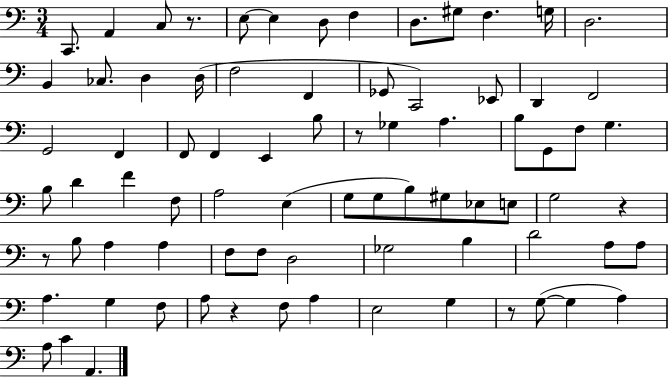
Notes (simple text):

C2/e. A2/q C3/e R/e. E3/e E3/q D3/e F3/q D3/e. G#3/e F3/q. G3/s D3/h. B2/q Cb3/e. D3/q D3/s F3/h F2/q Gb2/e C2/h Eb2/e D2/q F2/h G2/h F2/q F2/e F2/q E2/q B3/e R/e Gb3/q A3/q. B3/e G2/e F3/e G3/q. B3/e D4/q F4/q F3/e A3/h E3/q G3/e G3/e B3/e G#3/e Eb3/e E3/e G3/h R/q R/e B3/e A3/q A3/q F3/e F3/e D3/h Gb3/h B3/q D4/h A3/e A3/e A3/q. G3/q F3/e A3/e R/q F3/e A3/q E3/h G3/q R/e G3/e G3/q A3/q A3/e C4/q A2/q.